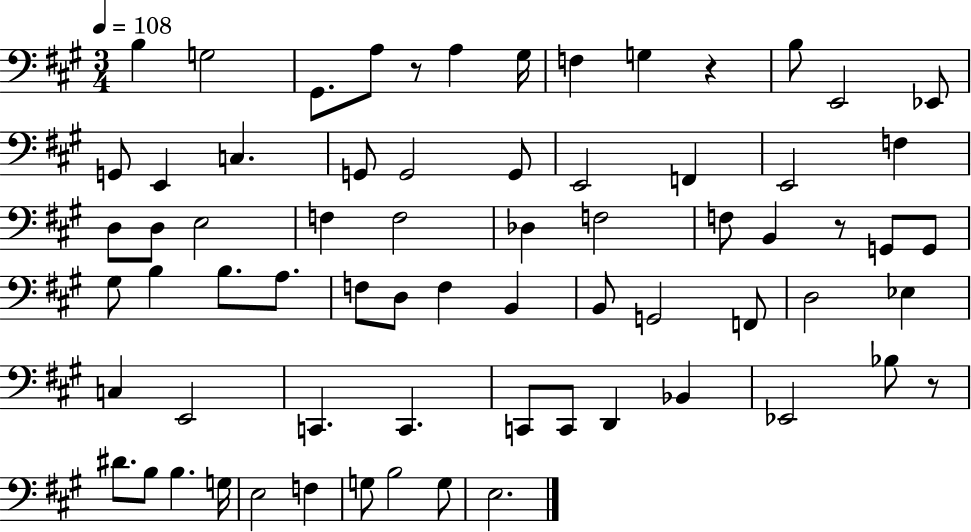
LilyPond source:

{
  \clef bass
  \numericTimeSignature
  \time 3/4
  \key a \major
  \tempo 4 = 108
  b4 g2 | gis,8. a8 r8 a4 gis16 | f4 g4 r4 | b8 e,2 ees,8 | \break g,8 e,4 c4. | g,8 g,2 g,8 | e,2 f,4 | e,2 f4 | \break d8 d8 e2 | f4 f2 | des4 f2 | f8 b,4 r8 g,8 g,8 | \break gis8 b4 b8. a8. | f8 d8 f4 b,4 | b,8 g,2 f,8 | d2 ees4 | \break c4 e,2 | c,4. c,4. | c,8 c,8 d,4 bes,4 | ees,2 bes8 r8 | \break dis'8. b8 b4. g16 | e2 f4 | g8 b2 g8 | e2. | \break \bar "|."
}